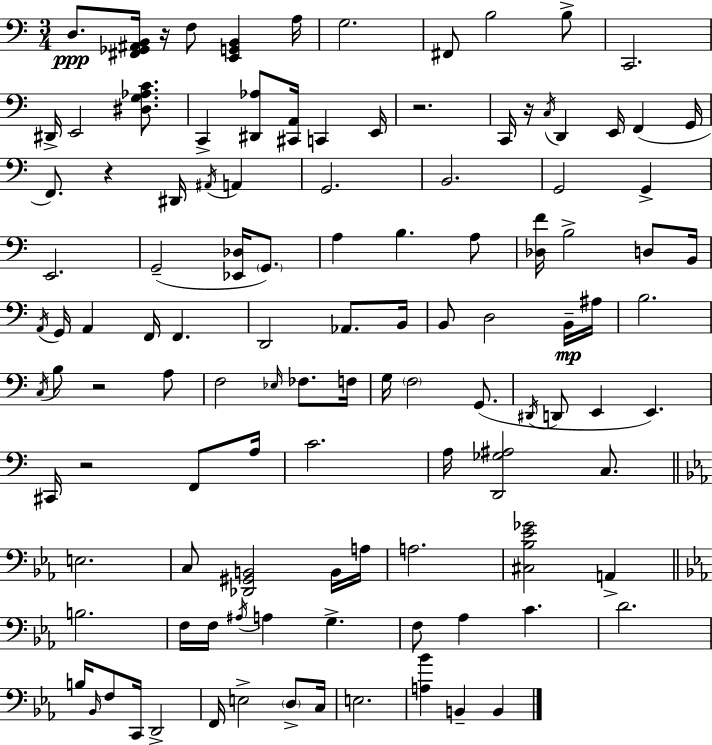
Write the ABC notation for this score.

X:1
T:
M:3/4
L:1/8
K:Am clef=bass
!ppp!D,3/2 [^F,,_G,,^A,,B,,]/2 z/2 =F, [E,,=G,,B,,]2 =A,/2 | G,6 | ^F,, B,4 !accent!B, | C,,6 |
!accent!^D,,/2 E,,4 [^D,G,_A,C]3/2 | !accent!C,,2 [^D,,_A,] [^C,,=A,,]/2 =C,,2 E,,/2 | z6 | C,,/2 z/2 {/C,/2} D,,2 E,,/2 (F,,2 G,,/2 |
F,,3/2) z2 ^D,,/2 {/^A,,/2} =A,,2 | G,,6 | B,,6 | G,,4 !accent!G,,2 |
E,,6 | (!tenuto!G,,4 [_E,,_D,]/2 G,,3/2) | A,2 B,3 A, | [_D,F]/2 !accent!B,4 =D, B,,/2 |
{/A,,/2} G,,/2 A,,2 F,,/2 F,,3 | D,,4 _A,,3/2 B,,/2 | B,, D,4 !mp!!tenuto!B,,/2 ^A,/2 | B,6 |
{/C,/2} B, z4 A, | F,4 {_E,/2} _F,3/2 =F,/2 | G,/2 F,4 (G,,3/2 | {/^D,,/2} =D,, E,,2 E,,3) |
^C,,/2 z4 F,, A,/2 | C6 | A,/2 [D,,_G,^A,]4 C,3/2 ||
K:Eb clef=bass
=E,6 | C, [_D,,^G,,=B,,]4 =B,,/2 =A,/2 | =A,6 | [^C,B,E_G]4 !accent!=A,,2 ||
K:Eb clef=bass
=B,6 | F,/2 F,/2 {/^A,/2} =A,2 !accent!G,3 | F, A,2 C3 | D6 |
=B,/2 {_B,,/2} F, C,,/2 !accent!D,,4 | F,,/2 !accent!=E,4 !accent!D, C,/2 | =E,6 | [=A,B]2 !tenuto!=B,,2 =B,,2 |]